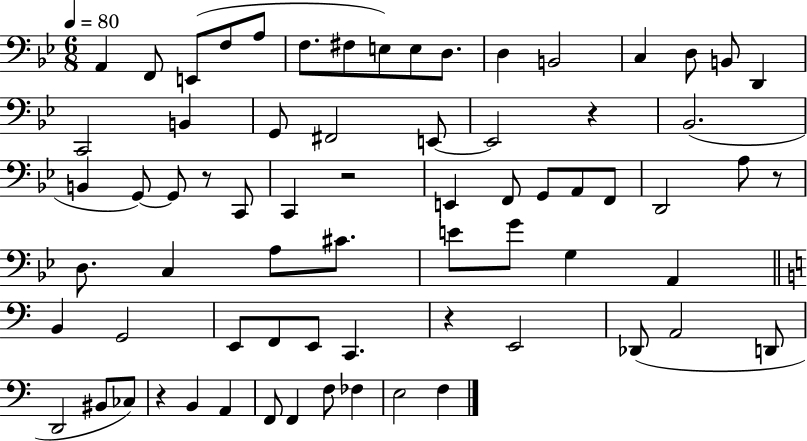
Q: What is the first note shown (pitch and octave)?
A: A2